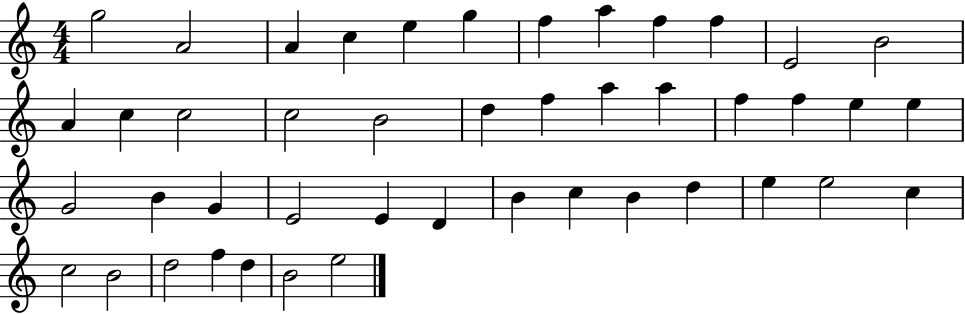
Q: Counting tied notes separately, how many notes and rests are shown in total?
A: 45